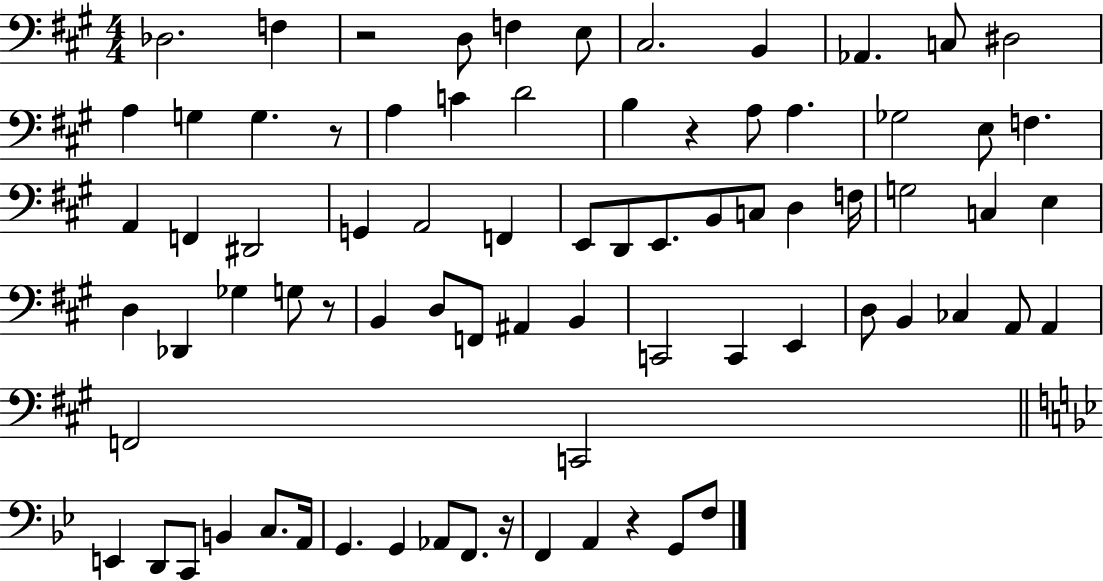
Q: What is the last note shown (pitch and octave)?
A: F3